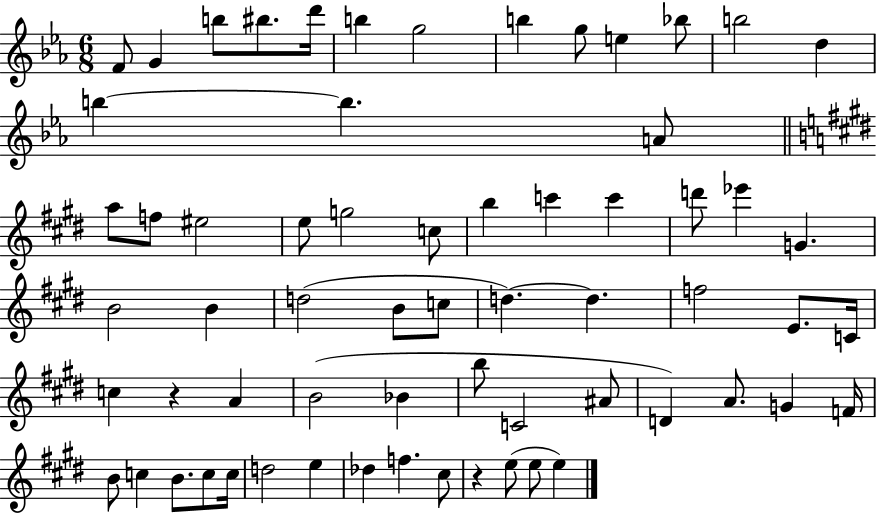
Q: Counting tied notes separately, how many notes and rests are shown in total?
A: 64